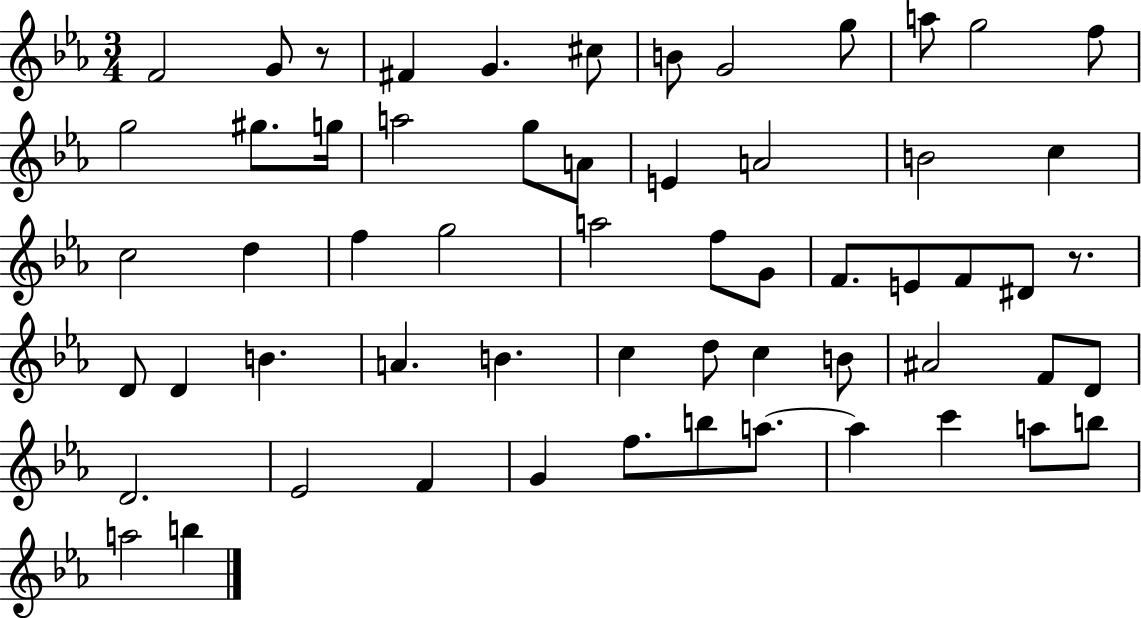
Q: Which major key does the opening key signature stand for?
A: Eb major